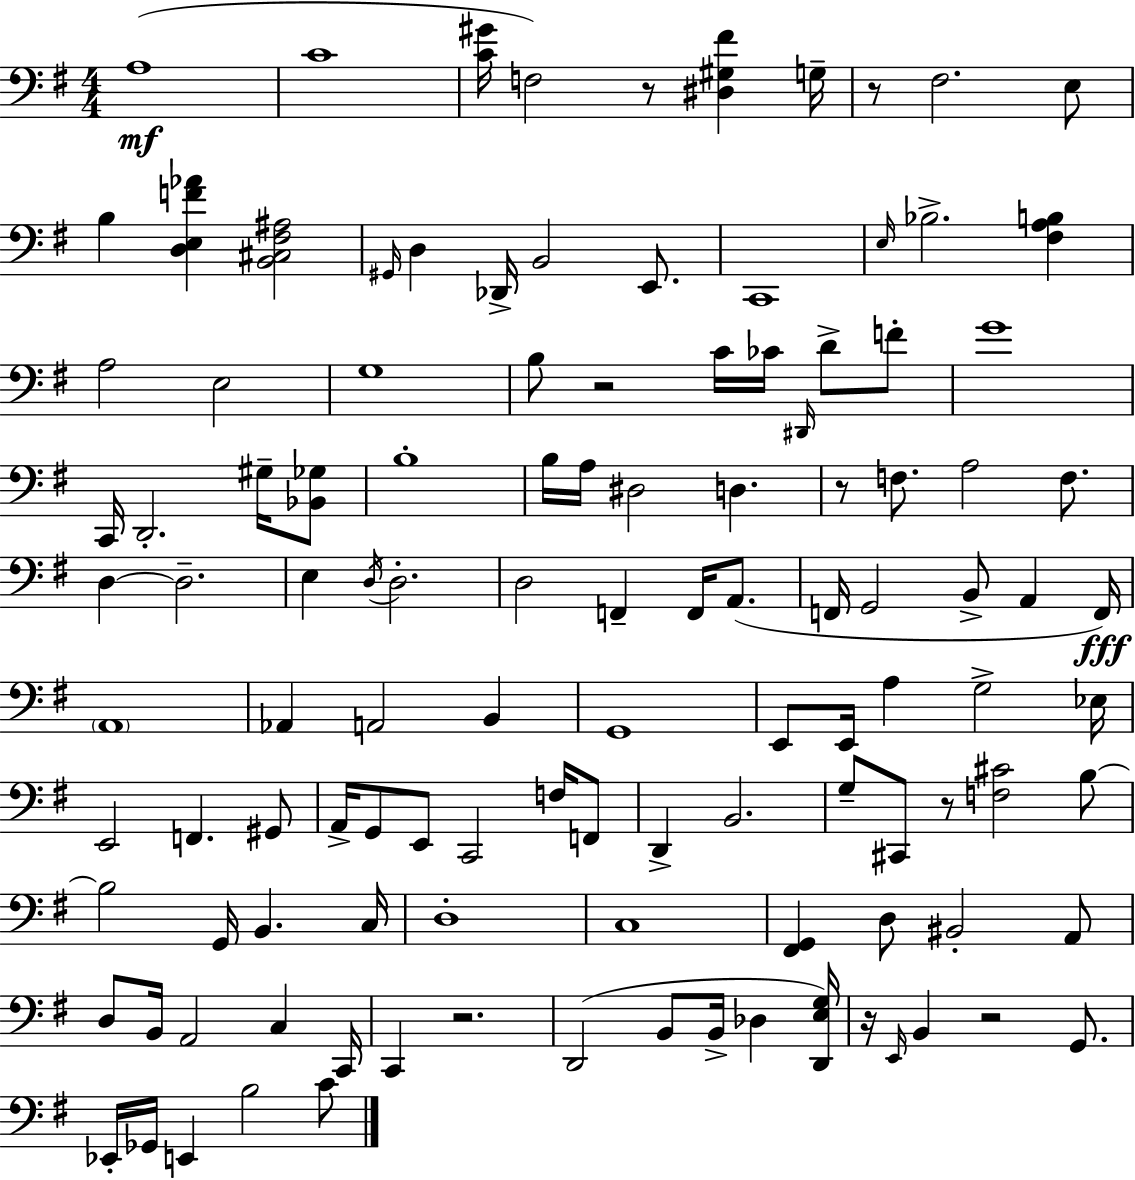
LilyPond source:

{
  \clef bass
  \numericTimeSignature
  \time 4/4
  \key g \major
  a1(\mf | c'1 | <c' gis'>16 f2) r8 <dis gis fis'>4 g16-- | r8 fis2. e8 | \break b4 <d e f' aes'>4 <b, cis fis ais>2 | \grace { gis,16 } d4 des,16-> b,2 e,8. | c,1 | \grace { e16 } bes2.-> <fis a b>4 | \break a2 e2 | g1 | b8 r2 c'16 ces'16 \grace { dis,16 } d'8-> f'8-. | g'1 | \break c,16 d,2.-. gis16-- <bes, ges>8 | b1-. | b16 a16 dis2 d4. | r8 f8. a2 f8. | \break d4~ d2.-- | e4 \acciaccatura { d16 } d2.-. | d2 f,4-- f,16 a,8.( | f,16 g,2 b,8-> a,4 f,16\fff) | \break \parenthesize a,1 | aes,4 a,2 b,4 | g,1 | e,8 e,16 a4 g2-> ees16 | \break e,2 f,4. gis,8 | a,16-> g,8 e,8 c,2 f16 f,8 | d,4-> b,2. | g8-- cis,8 r8 <f cis'>2 b8~ | \break b2 g,16 b,4. c16 | d1-. | c1 | <fis, g,>4 d8 bis,2-. a,8 | \break d8 b,16 a,2 c4 c,16 | c,4 r2. | d,2( b,8 b,16-> des4 <d, e g>16) | r16 \grace { e,16 } b,4 r2 g,8. | \break ees,16-. ges,16 e,4 b2 c'8 | \bar "|."
}